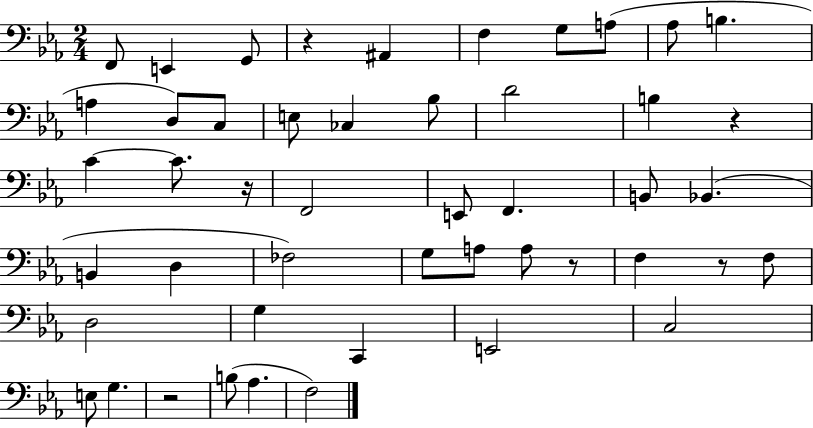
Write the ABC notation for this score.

X:1
T:
M:2/4
L:1/8
K:Eb clef=bass
F,, =E,,2 G,, | z2 ^A,,2 | F,2 G, (=A, | A, =B,3 |
=A,2 D,) C, | =E, _C,2 B, | D4 | =B,2 z2 |
C2- C3/2 z/2 | F,,4 | =E,, F,,3 | =B,, (_B,,3 |
=B,,2 D,2 | _F,4) | G, =A, =A, z | F,2 z F, |
D,4 | G,2 C,,2 | =E,,4 | C,4 |
=E, G,3 | z4 | (=B, A,3 | F,4) |]